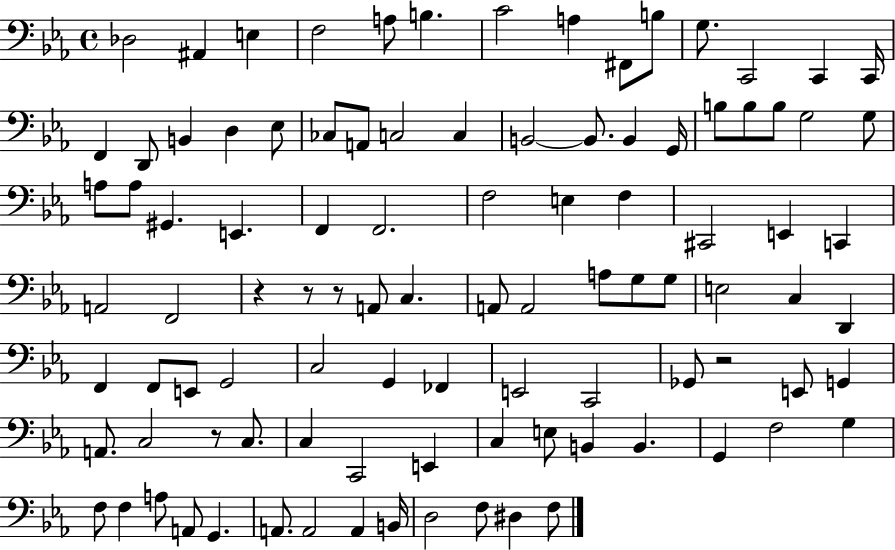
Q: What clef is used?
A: bass